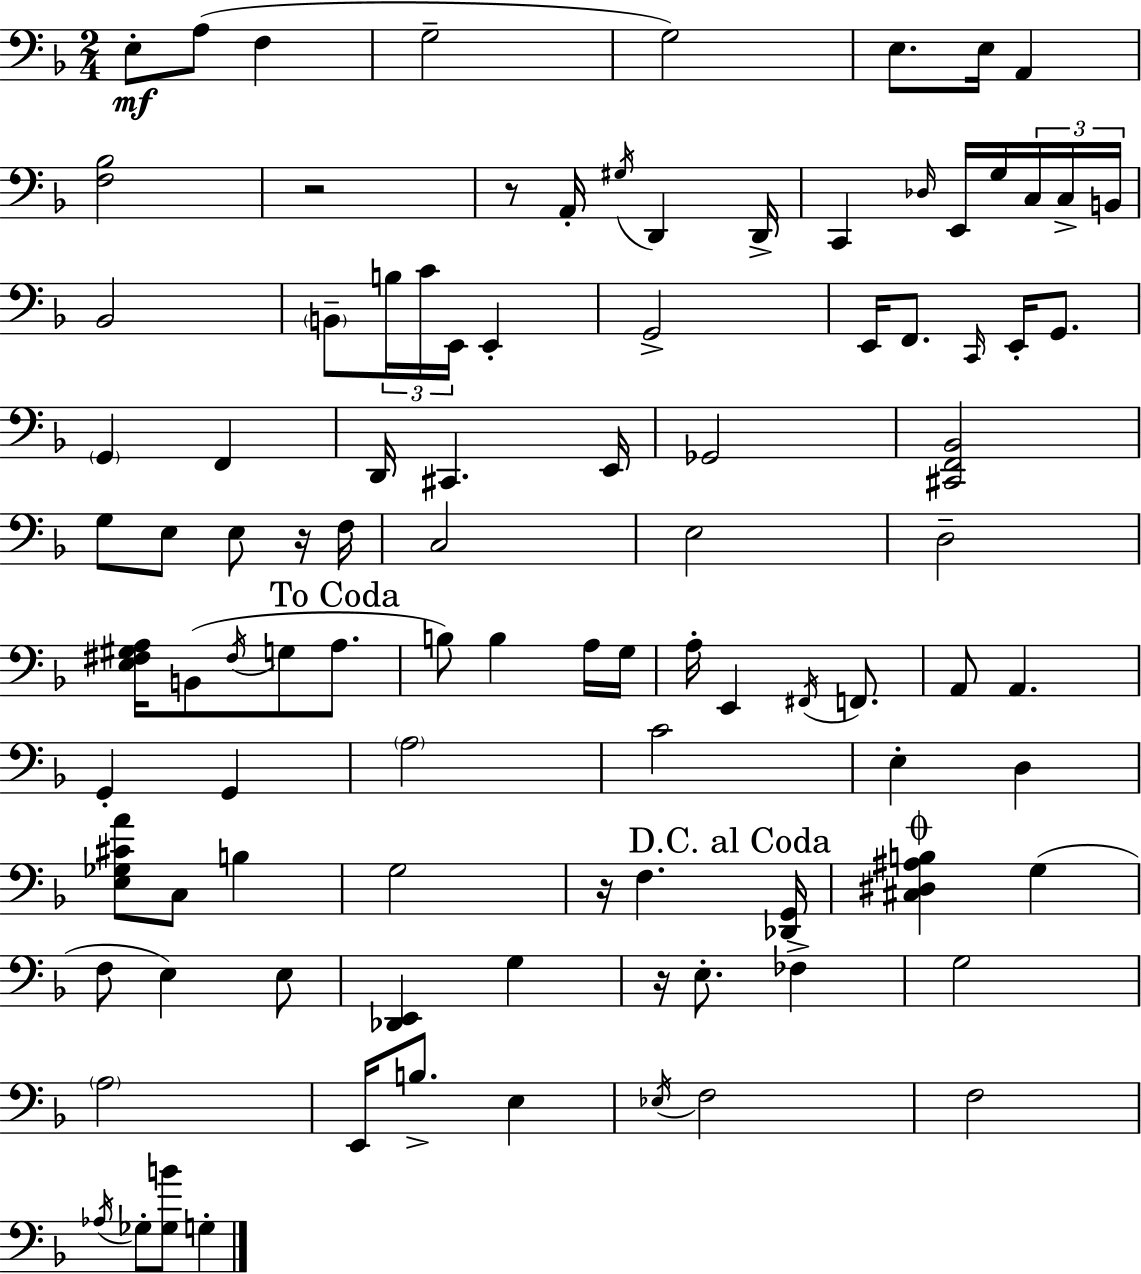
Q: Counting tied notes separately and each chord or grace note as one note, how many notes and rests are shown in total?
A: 99